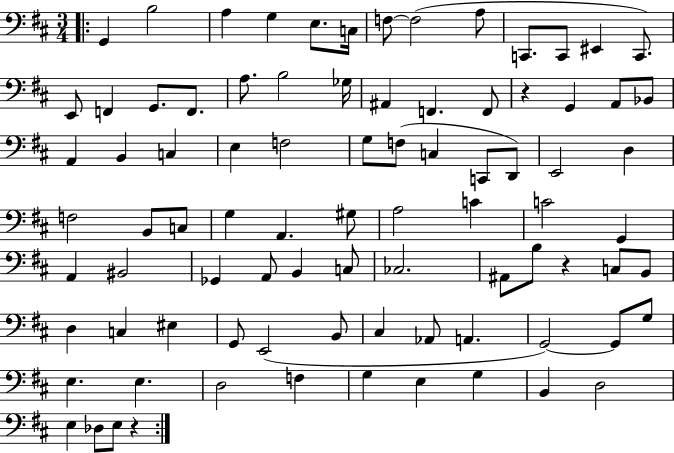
{
  \clef bass
  \numericTimeSignature
  \time 3/4
  \key d \major
  \repeat volta 2 { \bar ".|:" g,4 b2 | a4 g4 e8. c16 | f8~ f2( a8 | c,8. c,8 eis,4 c,8.) | \break e,8 f,4 g,8. f,8. | a8. b2 ges16 | ais,4 f,4. f,8 | r4 g,4 a,8 bes,8 | \break a,4 b,4 c4 | e4 f2 | g8 f8( c4 c,8 d,8) | e,2 d4 | \break f2 b,8 c8 | g4 a,4. gis8 | a2 c'4 | c'2 g,4 | \break a,4 bis,2 | ges,4 a,8 b,4 c8 | ces2. | ais,8 b8 r4 c8 b,8 | \break d4 c4 eis4 | g,8 e,2( b,8 | cis4 aes,8 a,4. | g,2~) g,8 g8 | \break e4. e4. | d2 f4 | g4 e4 g4 | b,4 d2 | \break e4 des8 e8 r4 | }
}